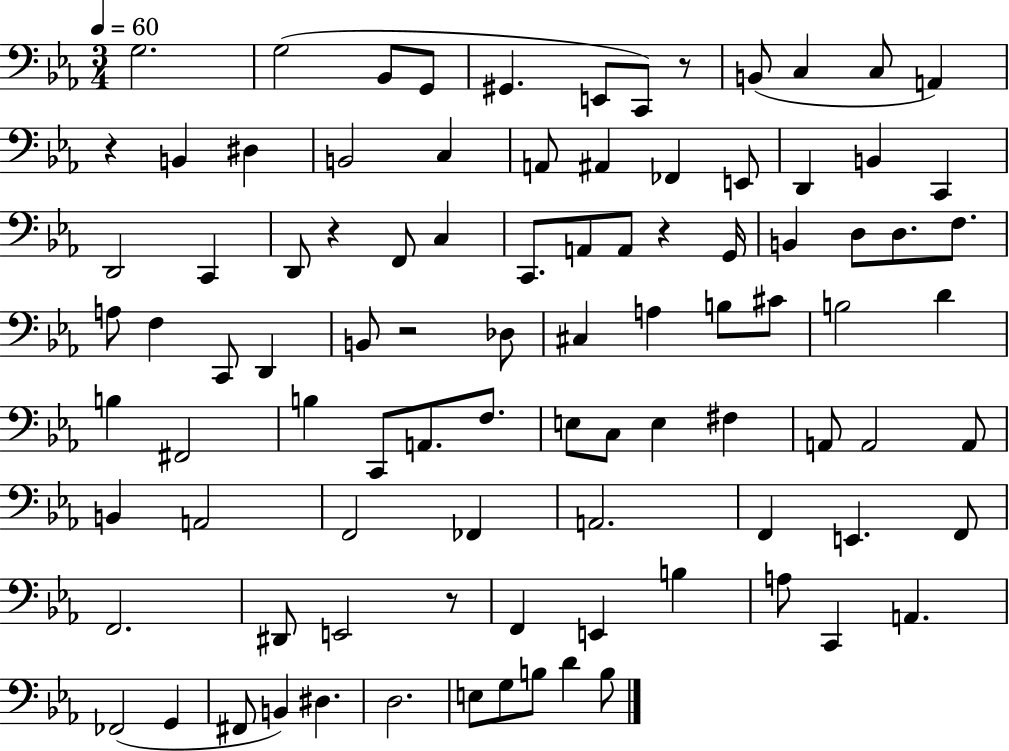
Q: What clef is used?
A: bass